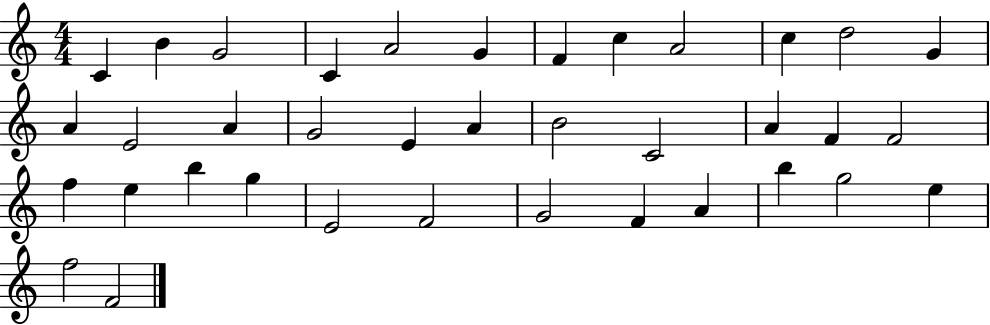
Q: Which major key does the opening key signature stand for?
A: C major